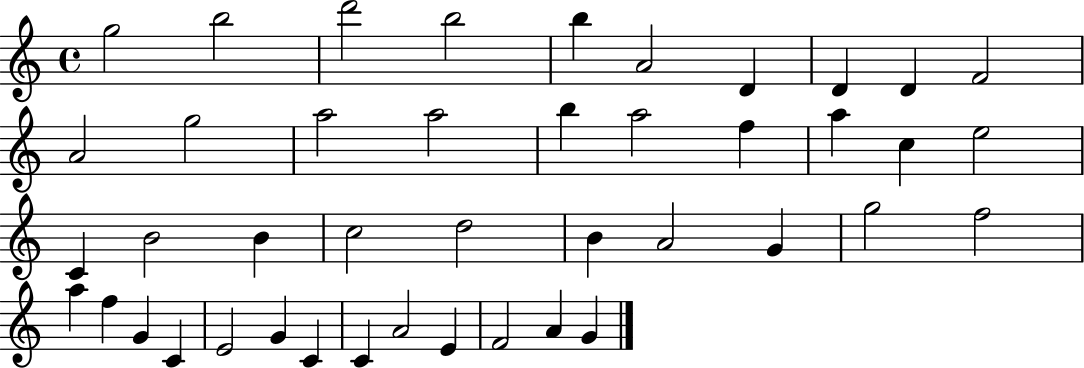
{
  \clef treble
  \time 4/4
  \defaultTimeSignature
  \key c \major
  g''2 b''2 | d'''2 b''2 | b''4 a'2 d'4 | d'4 d'4 f'2 | \break a'2 g''2 | a''2 a''2 | b''4 a''2 f''4 | a''4 c''4 e''2 | \break c'4 b'2 b'4 | c''2 d''2 | b'4 a'2 g'4 | g''2 f''2 | \break a''4 f''4 g'4 c'4 | e'2 g'4 c'4 | c'4 a'2 e'4 | f'2 a'4 g'4 | \break \bar "|."
}